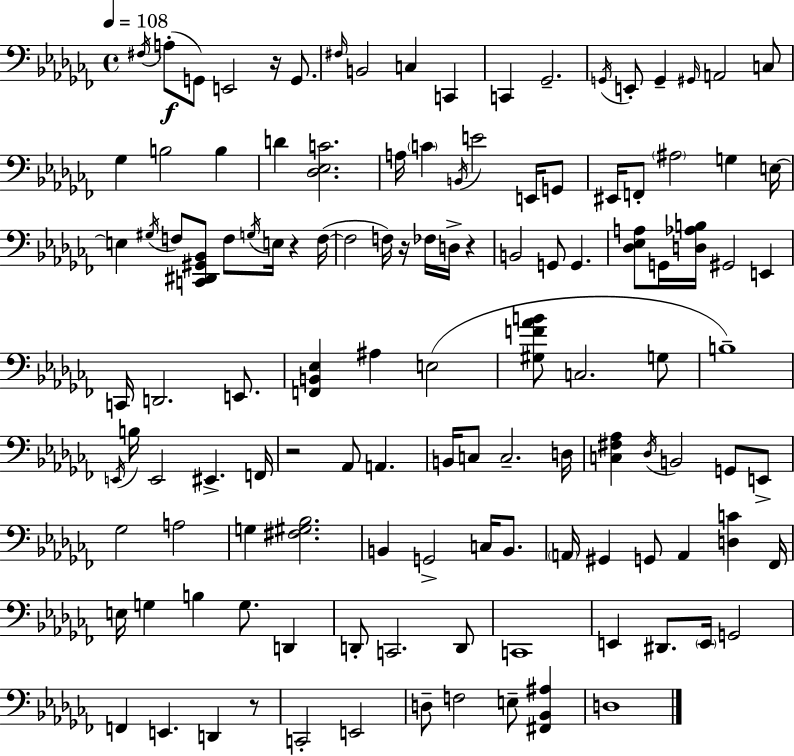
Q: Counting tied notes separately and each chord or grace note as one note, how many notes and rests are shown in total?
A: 122